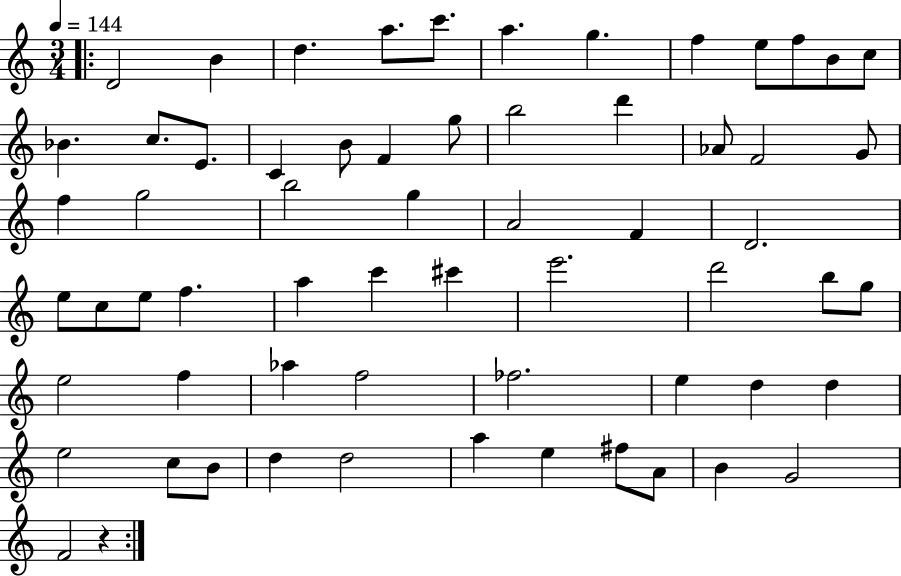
D4/h B4/q D5/q. A5/e. C6/e. A5/q. G5/q. F5/q E5/e F5/e B4/e C5/e Bb4/q. C5/e. E4/e. C4/q B4/e F4/q G5/e B5/h D6/q Ab4/e F4/h G4/e F5/q G5/h B5/h G5/q A4/h F4/q D4/h. E5/e C5/e E5/e F5/q. A5/q C6/q C#6/q E6/h. D6/h B5/e G5/e E5/h F5/q Ab5/q F5/h Fb5/h. E5/q D5/q D5/q E5/h C5/e B4/e D5/q D5/h A5/q E5/q F#5/e A4/e B4/q G4/h F4/h R/q